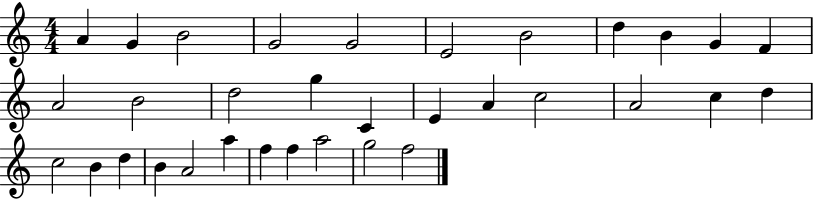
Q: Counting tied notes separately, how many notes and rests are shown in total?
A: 33